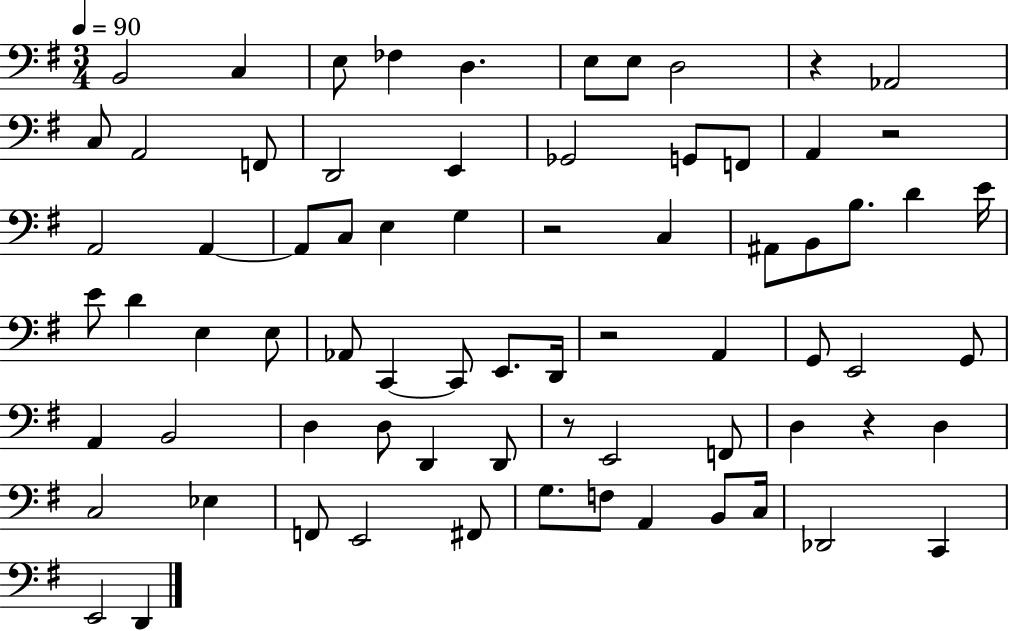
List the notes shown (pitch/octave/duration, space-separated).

B2/h C3/q E3/e Fb3/q D3/q. E3/e E3/e D3/h R/q Ab2/h C3/e A2/h F2/e D2/h E2/q Gb2/h G2/e F2/e A2/q R/h A2/h A2/q A2/e C3/e E3/q G3/q R/h C3/q A#2/e B2/e B3/e. D4/q E4/s E4/e D4/q E3/q E3/e Ab2/e C2/q C2/e E2/e. D2/s R/h A2/q G2/e E2/h G2/e A2/q B2/h D3/q D3/e D2/q D2/e R/e E2/h F2/e D3/q R/q D3/q C3/h Eb3/q F2/e E2/h F#2/e G3/e. F3/e A2/q B2/e C3/s Db2/h C2/q E2/h D2/q